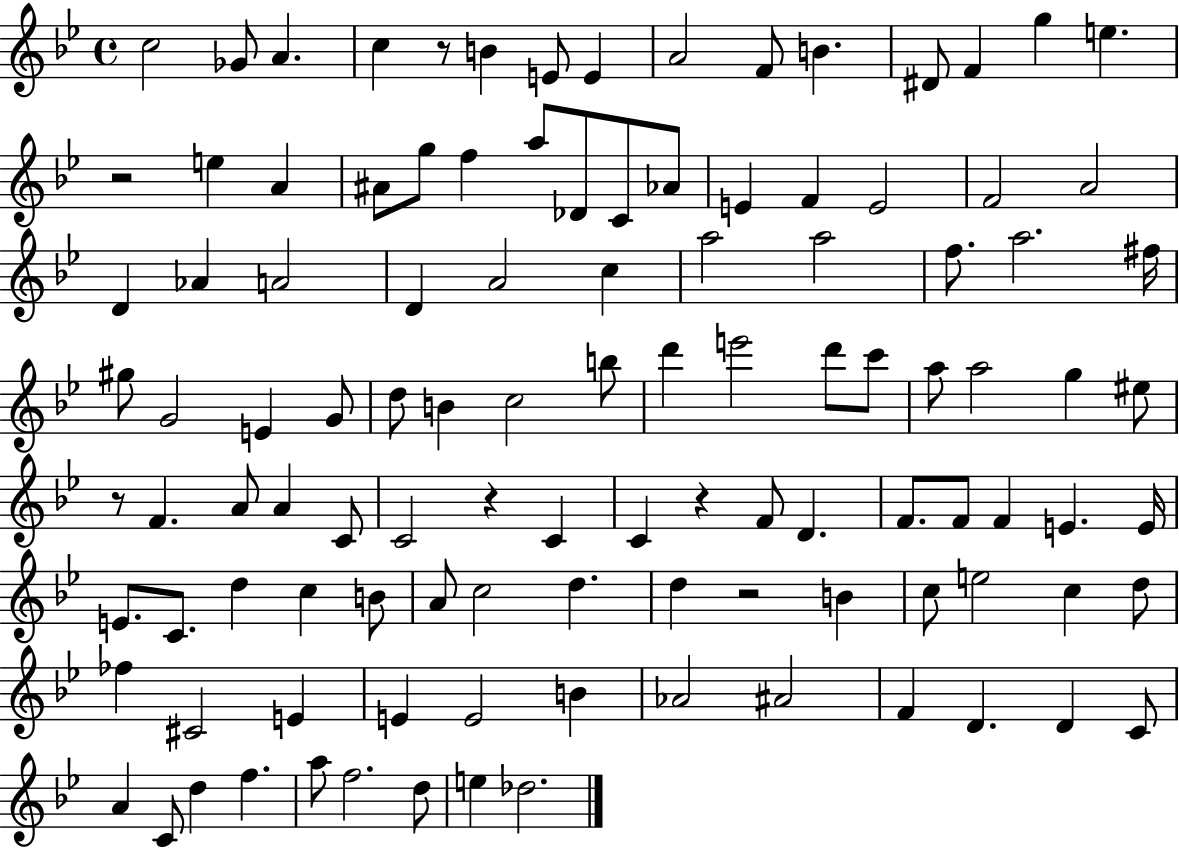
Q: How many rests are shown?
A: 6